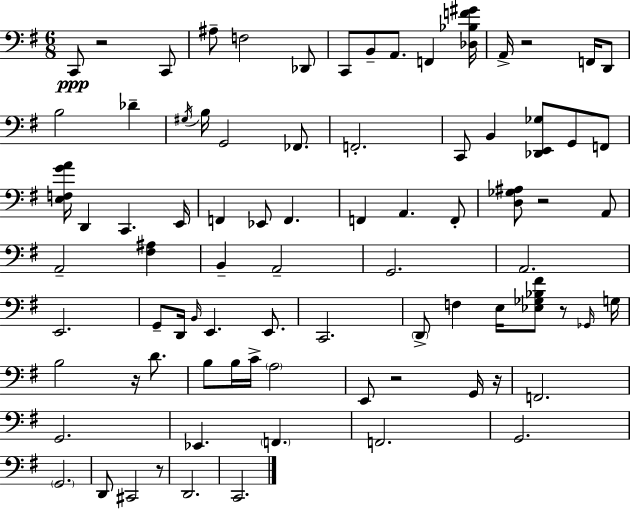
X:1
T:
M:6/8
L:1/8
K:Em clef=bass
!ppp!C,, z4 C,, | !tenuto!^A, =F,4 _D,, | C,, !tenuto!B,, A,,3/2 =F,,2 [_D,_B,=F^G]/2 | !accent!A,,/2 z4 =F,,/2 D,, |
B,4 !tenuto!_D2 | {/^G,/2} B,/2 =G,,4 _F,,3/2 | .=F,,6 | C,, B,,2 [_D,,E,,_G,] =G,, =F,, |
[E,=F,GA]/2 D,,2 C,,3 E,,/2 | =F,,2 _E,, =F,,3 | =F,,2 A,,3 .=F,, | [D,_G,^A,] z4 =A,, |
!tenuto!A,,4 [F,^A,]2 | !tenuto!B,,2 !tenuto!A,,4 | G,,6 | A,,6 |
E,,6 | !tenuto!G,, D,,/2 {B,,/2} E,,3 E,,3/2 | C,,6 | !accent!D,, =F,2 E,/2 [_E,_G,_B,^F] z {_G,,/2} =G,/2 |
B,4 z/2 D3/2 | B, B,/2 !accent!C/2 A,4 | E,, z4 G,,/2 z/2 | =F,,6 |
G,,6 | _E,,3 =F,,3 | =F,,6 | G,,6 |
G,,6 | D,, ^C,,4 z | D,,6 | C,,6 |]